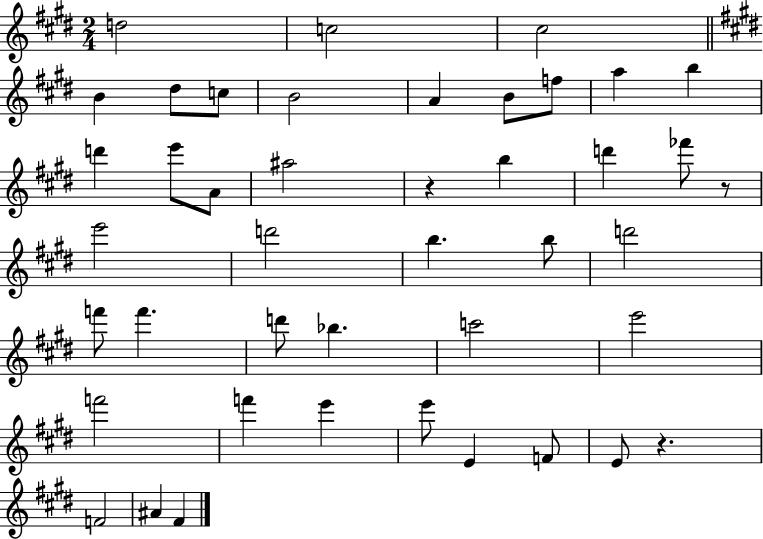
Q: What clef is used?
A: treble